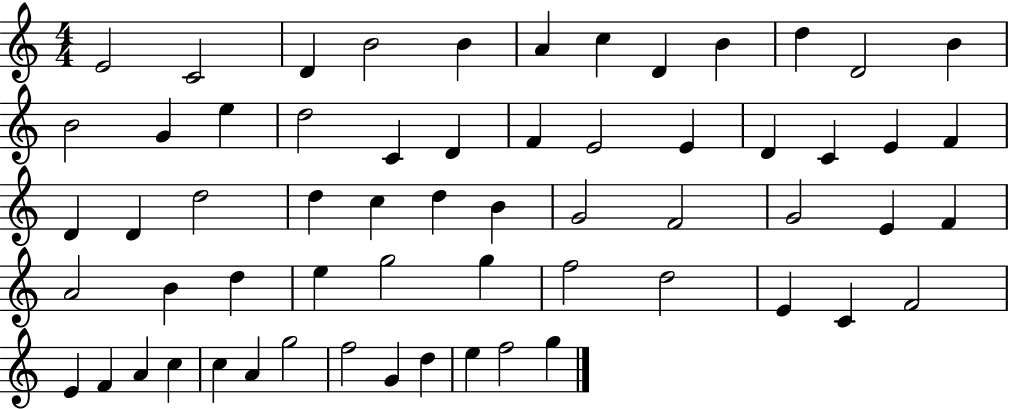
{
  \clef treble
  \numericTimeSignature
  \time 4/4
  \key c \major
  e'2 c'2 | d'4 b'2 b'4 | a'4 c''4 d'4 b'4 | d''4 d'2 b'4 | \break b'2 g'4 e''4 | d''2 c'4 d'4 | f'4 e'2 e'4 | d'4 c'4 e'4 f'4 | \break d'4 d'4 d''2 | d''4 c''4 d''4 b'4 | g'2 f'2 | g'2 e'4 f'4 | \break a'2 b'4 d''4 | e''4 g''2 g''4 | f''2 d''2 | e'4 c'4 f'2 | \break e'4 f'4 a'4 c''4 | c''4 a'4 g''2 | f''2 g'4 d''4 | e''4 f''2 g''4 | \break \bar "|."
}